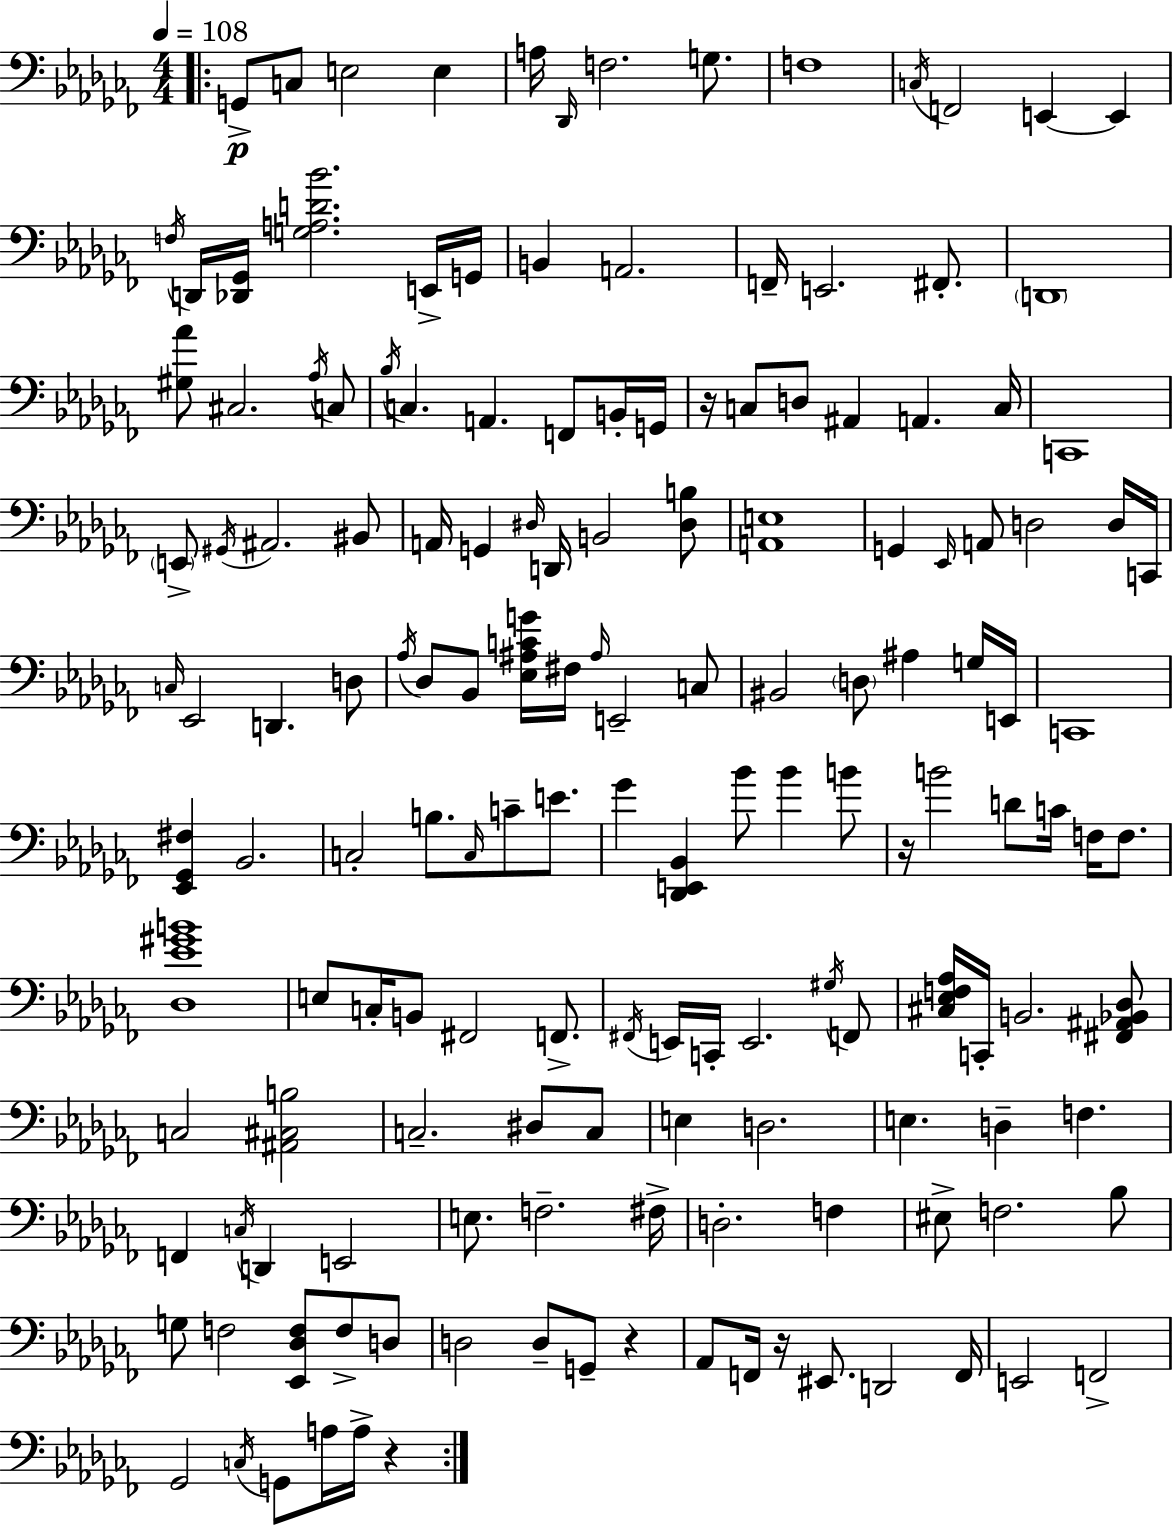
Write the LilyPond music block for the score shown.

{
  \clef bass
  \numericTimeSignature
  \time 4/4
  \key aes \minor
  \tempo 4 = 108
  \repeat volta 2 { \bar ".|:" g,8->\p c8 e2 e4 | a16 \grace { des,16 } f2. g8. | f1 | \acciaccatura { c16 } f,2 e,4~ e,4 | \break \acciaccatura { f16 } d,16 <des, ges,>16 <g a d' bes'>2. e,16-> g,16 | b,4 a,2. | f,16-- e,2. fis,8.-. | \parenthesize d,1 | \break <gis aes'>8 cis2. \acciaccatura { aes16 } c8 | \acciaccatura { bes16 } c4. a,4. f,8 b,16-. g,16 | r16 c8 d8 ais,4 a,4. c16 | c,1 | \break \parenthesize e,8-> \acciaccatura { gis,16 } ais,2. bis,8 | a,16 g,4 \grace { dis16 } d,16 b,2 <dis b>8 | <a, e>1 | g,4 \grace { ees,16 } a,8 d2 d16 c,16 | \break \grace { c16 } ees,2 d,4. d8 | \acciaccatura { aes16 } des8 bes,8 <ees ais c' g'>16 fis16 \grace { ais16 } e,2-- c8 | bis,2 \parenthesize d8 ais4 g16 e,16 | c,1 | \break <ees, ges, fis>4 bes,2. | c2-. b8. \grace { c16 } c'8-- e'8. | ges'4 <des, e, bes,>4 bes'8 bes'4 b'8 | r16 b'2 d'8 c'16 f16 f8. | \break <des ees' gis' b'>1 | e8 c16-. b,8 fis,2 f,8.-> | \acciaccatura { fis,16 } e,16 c,16-. e,2. \acciaccatura { gis16 } f,8 | <cis ees f aes>16 c,16-. b,2. <fis, ais, bes, des>8 | \break c2 <ais, cis b>2 | c2.-- dis8 c8 | e4 d2. | e4. d4-- f4. | \break f,4 \acciaccatura { c16 } d,4 e,2 | e8. f2.-- fis16-> | d2.-. f4 | eis8-> f2. bes8 | \break g8 f2 <ees, des f>8 f8-> d8 | d2 d8-- g,8-- r4 | aes,8 f,16 r16 eis,8. d,2 f,16 | e,2 f,2-> | \break ges,2 \acciaccatura { c16 } g,8 a16 a16-> r4 | }
}